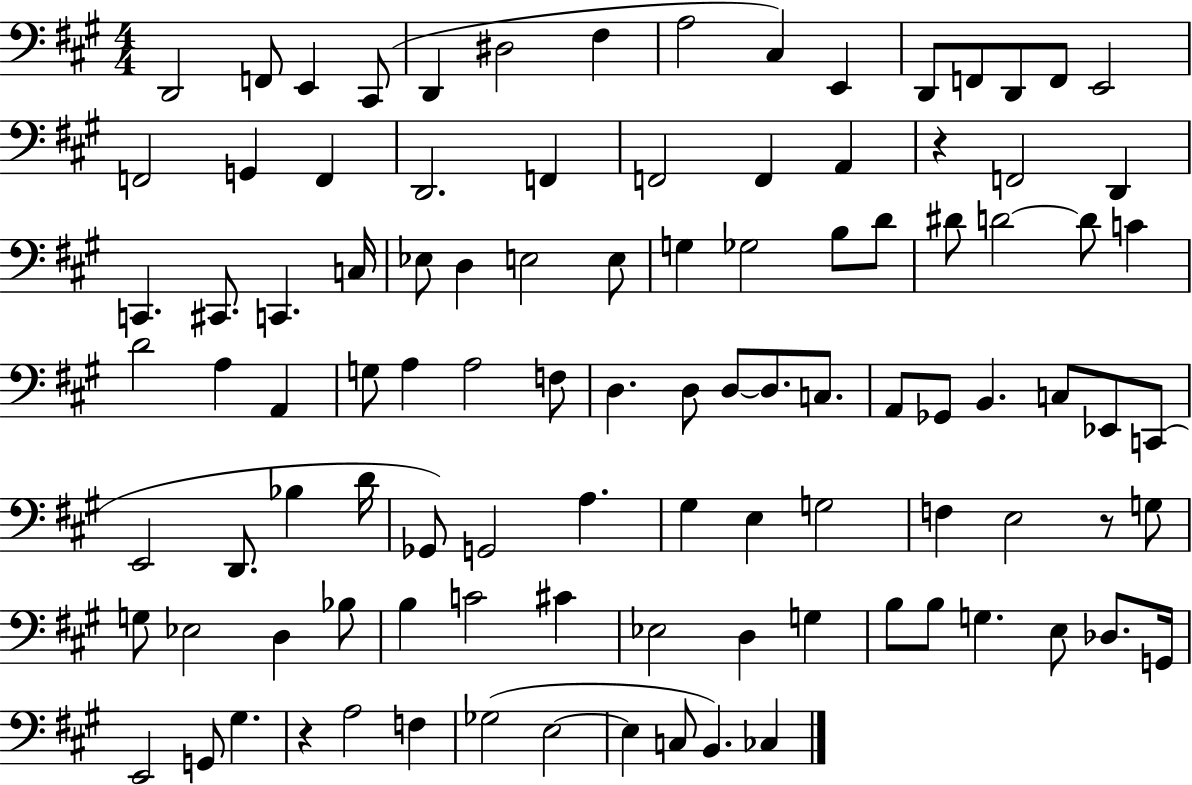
{
  \clef bass
  \numericTimeSignature
  \time 4/4
  \key a \major
  d,2 f,8 e,4 cis,8( | d,4 dis2 fis4 | a2 cis4) e,4 | d,8 f,8 d,8 f,8 e,2 | \break f,2 g,4 f,4 | d,2. f,4 | f,2 f,4 a,4 | r4 f,2 d,4 | \break c,4. cis,8. c,4. c16 | ees8 d4 e2 e8 | g4 ges2 b8 d'8 | dis'8 d'2~ d'8 c'4 | \break d'2 a4 a,4 | g8 a4 a2 f8 | d4. d8 d8~ d8. c8. | a,8 ges,8 b,4. c8 ees,8 c,8( | \break e,2 d,8. bes4 d'16 | ges,8) g,2 a4. | gis4 e4 g2 | f4 e2 r8 g8 | \break g8 ees2 d4 bes8 | b4 c'2 cis'4 | ees2 d4 g4 | b8 b8 g4. e8 des8. g,16 | \break e,2 g,8 gis4. | r4 a2 f4 | ges2( e2~ | e4 c8 b,4.) ces4 | \break \bar "|."
}